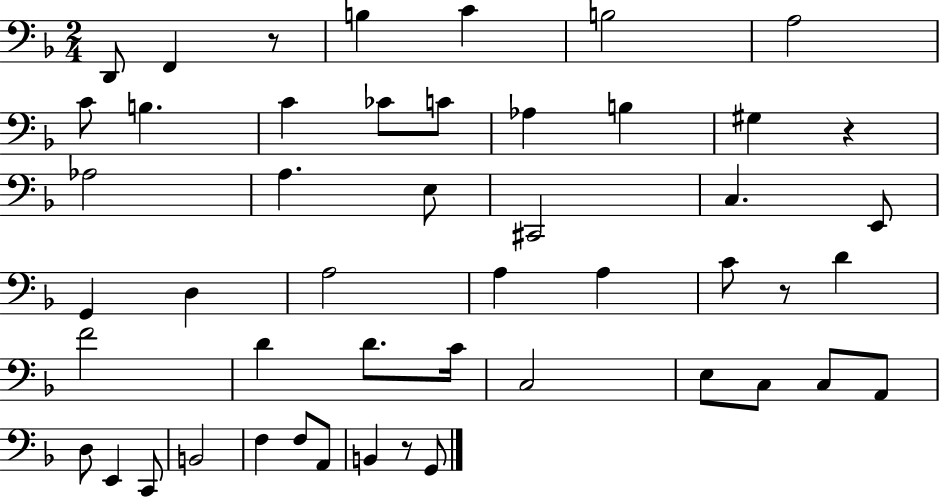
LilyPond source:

{
  \clef bass
  \numericTimeSignature
  \time 2/4
  \key f \major
  d,8 f,4 r8 | b4 c'4 | b2 | a2 | \break c'8 b4. | c'4 ces'8 c'8 | aes4 b4 | gis4 r4 | \break aes2 | a4. e8 | cis,2 | c4. e,8 | \break g,4 d4 | a2 | a4 a4 | c'8 r8 d'4 | \break f'2 | d'4 d'8. c'16 | c2 | e8 c8 c8 a,8 | \break d8 e,4 c,8 | b,2 | f4 f8 a,8 | b,4 r8 g,8 | \break \bar "|."
}